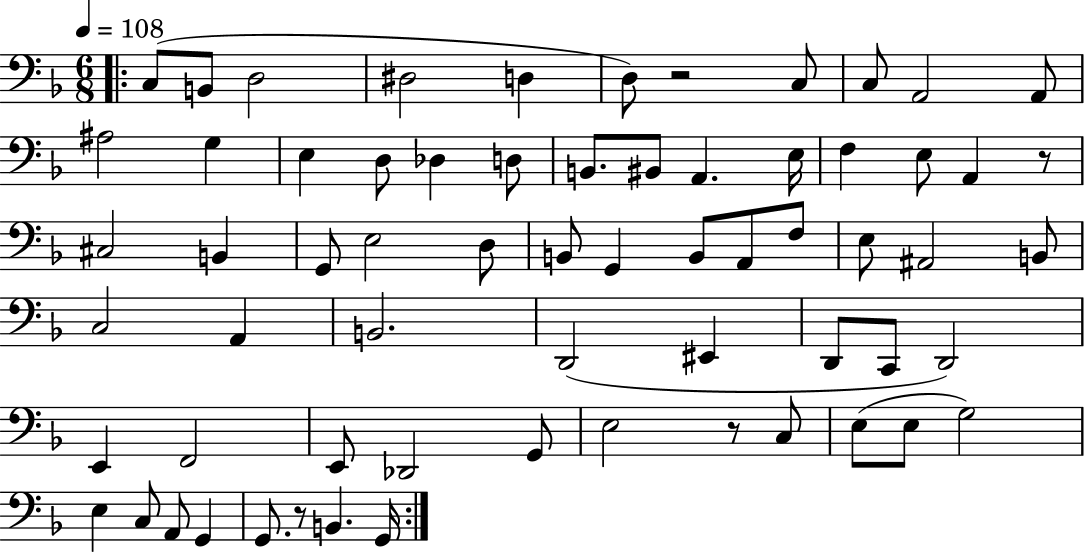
C3/e B2/e D3/h D#3/h D3/q D3/e R/h C3/e C3/e A2/h A2/e A#3/h G3/q E3/q D3/e Db3/q D3/e B2/e. B#2/e A2/q. E3/s F3/q E3/e A2/q R/e C#3/h B2/q G2/e E3/h D3/e B2/e G2/q B2/e A2/e F3/e E3/e A#2/h B2/e C3/h A2/q B2/h. D2/h E#2/q D2/e C2/e D2/h E2/q F2/h E2/e Db2/h G2/e E3/h R/e C3/e E3/e E3/e G3/h E3/q C3/e A2/e G2/q G2/e. R/e B2/q. G2/s